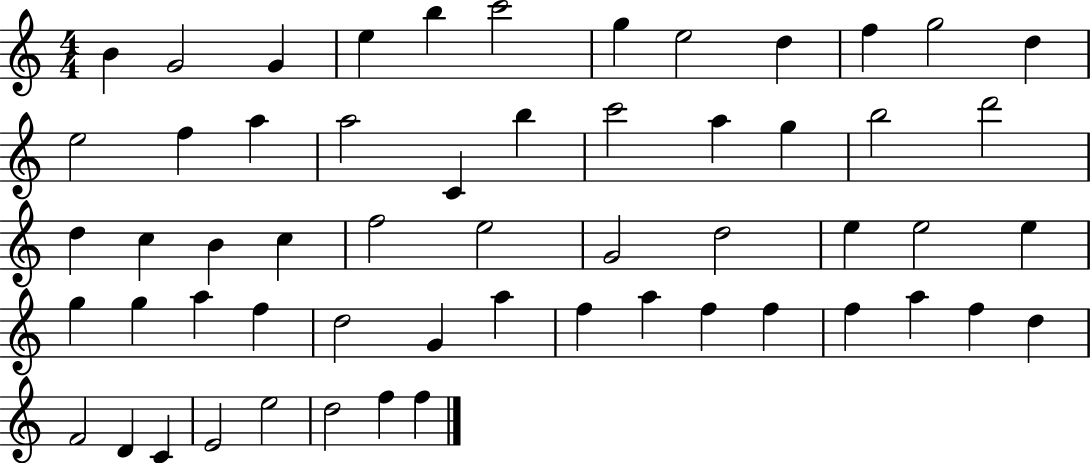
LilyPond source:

{
  \clef treble
  \numericTimeSignature
  \time 4/4
  \key c \major
  b'4 g'2 g'4 | e''4 b''4 c'''2 | g''4 e''2 d''4 | f''4 g''2 d''4 | \break e''2 f''4 a''4 | a''2 c'4 b''4 | c'''2 a''4 g''4 | b''2 d'''2 | \break d''4 c''4 b'4 c''4 | f''2 e''2 | g'2 d''2 | e''4 e''2 e''4 | \break g''4 g''4 a''4 f''4 | d''2 g'4 a''4 | f''4 a''4 f''4 f''4 | f''4 a''4 f''4 d''4 | \break f'2 d'4 c'4 | e'2 e''2 | d''2 f''4 f''4 | \bar "|."
}